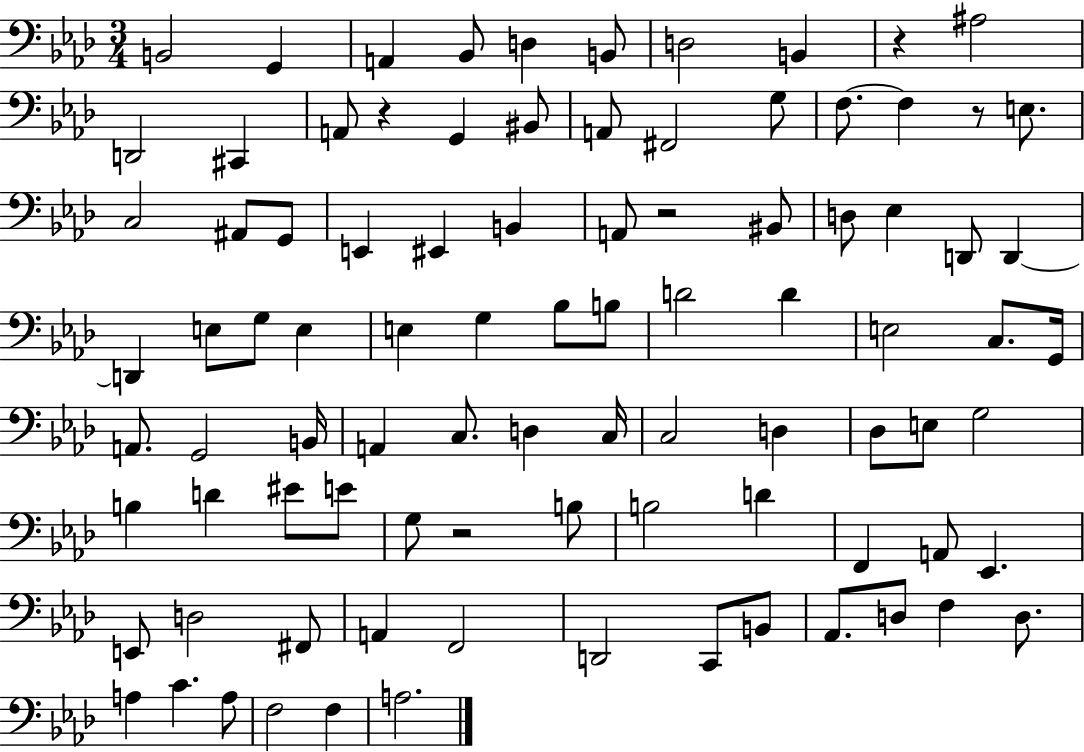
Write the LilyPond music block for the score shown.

{
  \clef bass
  \numericTimeSignature
  \time 3/4
  \key aes \major
  b,2 g,4 | a,4 bes,8 d4 b,8 | d2 b,4 | r4 ais2 | \break d,2 cis,4 | a,8 r4 g,4 bis,8 | a,8 fis,2 g8 | f8.~ f4 r8 e8. | \break c2 ais,8 g,8 | e,4 eis,4 b,4 | a,8 r2 bis,8 | d8 ees4 d,8 d,4~ | \break d,4 e8 g8 e4 | e4 g4 bes8 b8 | d'2 d'4 | e2 c8. g,16 | \break a,8. g,2 b,16 | a,4 c8. d4 c16 | c2 d4 | des8 e8 g2 | \break b4 d'4 eis'8 e'8 | g8 r2 b8 | b2 d'4 | f,4 a,8 ees,4. | \break e,8 d2 fis,8 | a,4 f,2 | d,2 c,8 b,8 | aes,8. d8 f4 d8. | \break a4 c'4. a8 | f2 f4 | a2. | \bar "|."
}